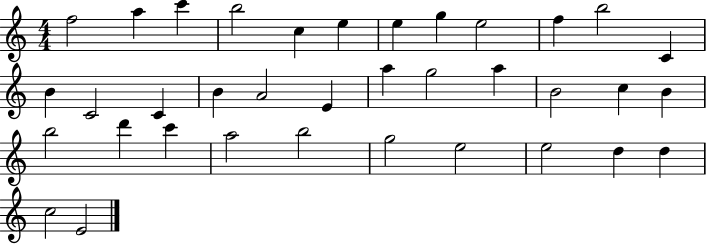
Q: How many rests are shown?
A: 0